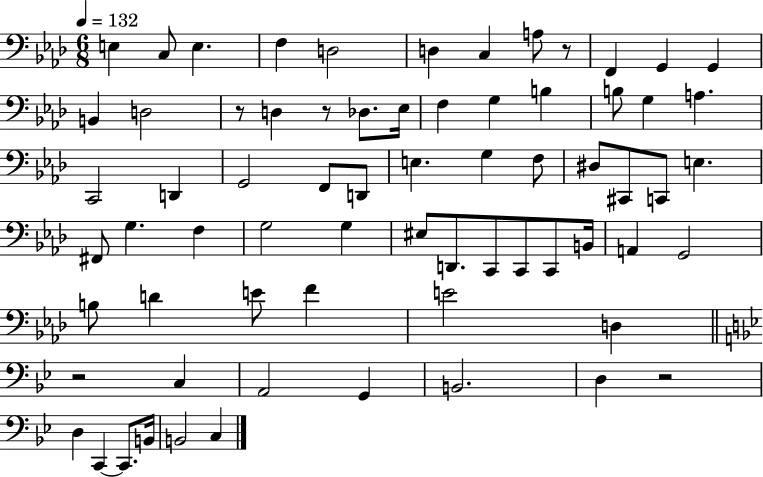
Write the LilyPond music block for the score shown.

{
  \clef bass
  \numericTimeSignature
  \time 6/8
  \key aes \major
  \tempo 4 = 132
  e4 c8 e4. | f4 d2 | d4 c4 a8 r8 | f,4 g,4 g,4 | \break b,4 d2 | r8 d4 r8 des8. ees16 | f4 g4 b4 | b8 g4 a4. | \break c,2 d,4 | g,2 f,8 d,8 | e4. g4 f8 | dis8 cis,8 c,8 e4. | \break fis,8 g4. f4 | g2 g4 | eis8 d,8. c,8 c,8 c,8 b,16 | a,4 g,2 | \break b8 d'4 e'8 f'4 | e'2 d4 | \bar "||" \break \key bes \major r2 c4 | a,2 g,4 | b,2. | d4 r2 | \break d4 c,4~ c,8. b,16 | b,2 c4 | \bar "|."
}